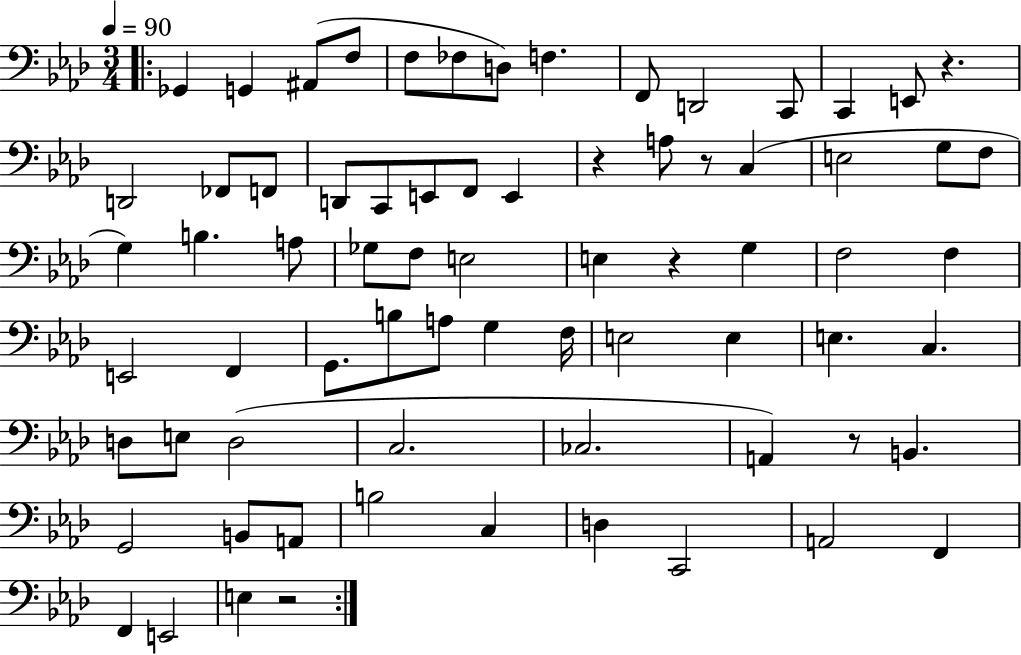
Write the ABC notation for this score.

X:1
T:
M:3/4
L:1/8
Q:1/4=90
K:Ab clef=bass
|: _G,,2 =G,,2 (^A,, F, | F, _F, =D,) =F,3 | F,, =D,,4 C,, | C,,2 =E,, z3 |
=D,,4 _F,, =F,, | =D,, C,, =E,, F,, =E,,2 | z2 =A, z (C,2 | =E,4 G, F, |
G,2) =B,3 =A, | _G, F, =E,4 | =E,2 z2 G,2 | F,4 F,2 |
=E,,4 F,,2 | G,,3/2 =B, =A, G,2 F,/2 | =E,4 =E,2 | =E,3 C,3 |
=D, =E, (=D,4 | C,6 | _C,6 | =A,,2) z =B,,3 |
G,,4 =B,, =A,, | =B,4 C,2 | =D,2 C,,4 | =A,,4 F,,2 |
F,,2 =E,,4 | =E,2 z4 :|